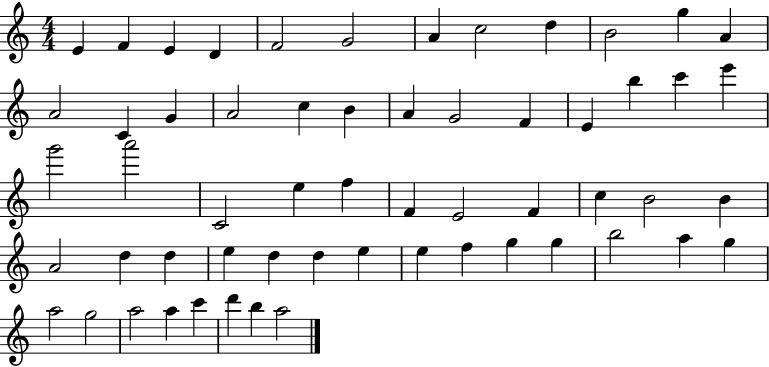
{
  \clef treble
  \numericTimeSignature
  \time 4/4
  \key c \major
  e'4 f'4 e'4 d'4 | f'2 g'2 | a'4 c''2 d''4 | b'2 g''4 a'4 | \break a'2 c'4 g'4 | a'2 c''4 b'4 | a'4 g'2 f'4 | e'4 b''4 c'''4 e'''4 | \break g'''2 a'''2 | c'2 e''4 f''4 | f'4 e'2 f'4 | c''4 b'2 b'4 | \break a'2 d''4 d''4 | e''4 d''4 d''4 e''4 | e''4 f''4 g''4 g''4 | b''2 a''4 g''4 | \break a''2 g''2 | a''2 a''4 c'''4 | d'''4 b''4 a''2 | \bar "|."
}